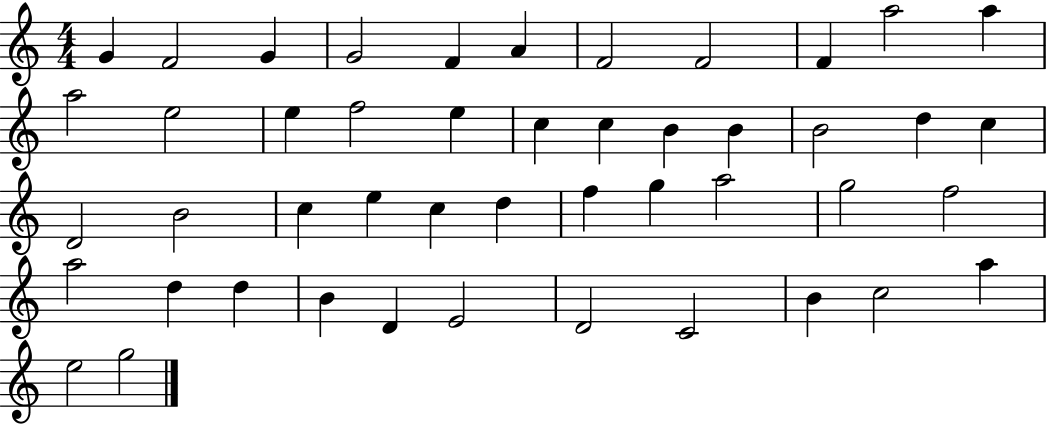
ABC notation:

X:1
T:
M:4/4
L:1/8
K:C
G2 F4 G2 | G4 F2 A2 | F4 F4 | F2 a4 a2 |
a4 e4 | e2 f4 e2 | c2 c2 B2 B2 | B4 d2 c2 |
D4 B4 | c2 e2 c2 d2 | f2 g2 a4 | g4 f4 |
a4 d2 d2 | B2 D2 E4 | D4 C4 | B2 c4 a2 |
e4 g4 |]